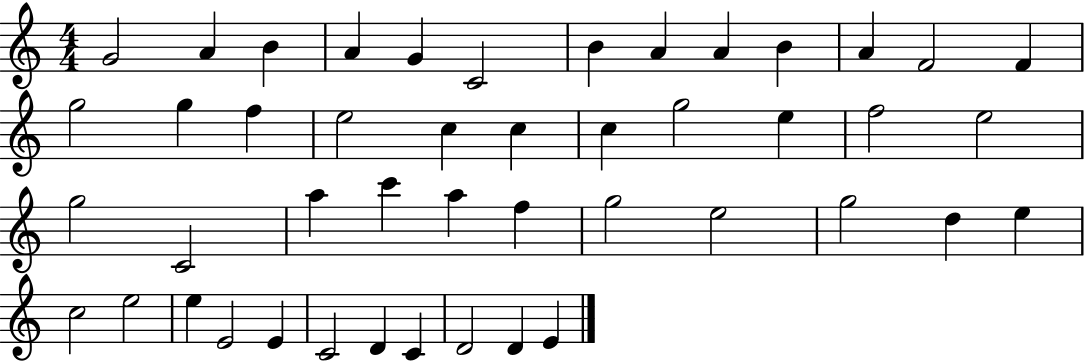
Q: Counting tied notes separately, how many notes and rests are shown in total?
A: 46